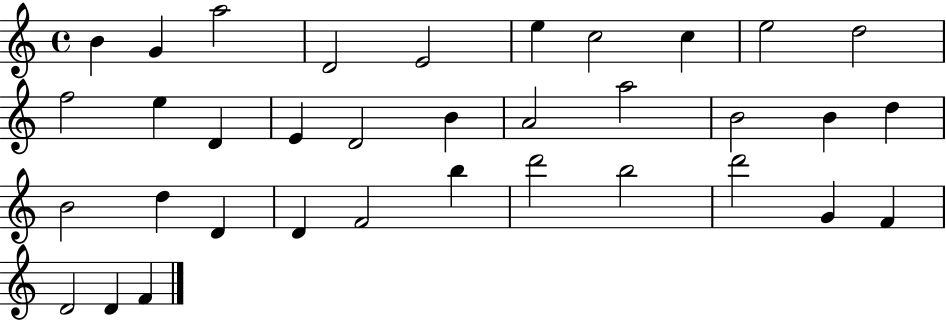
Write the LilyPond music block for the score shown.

{
  \clef treble
  \time 4/4
  \defaultTimeSignature
  \key c \major
  b'4 g'4 a''2 | d'2 e'2 | e''4 c''2 c''4 | e''2 d''2 | \break f''2 e''4 d'4 | e'4 d'2 b'4 | a'2 a''2 | b'2 b'4 d''4 | \break b'2 d''4 d'4 | d'4 f'2 b''4 | d'''2 b''2 | d'''2 g'4 f'4 | \break d'2 d'4 f'4 | \bar "|."
}